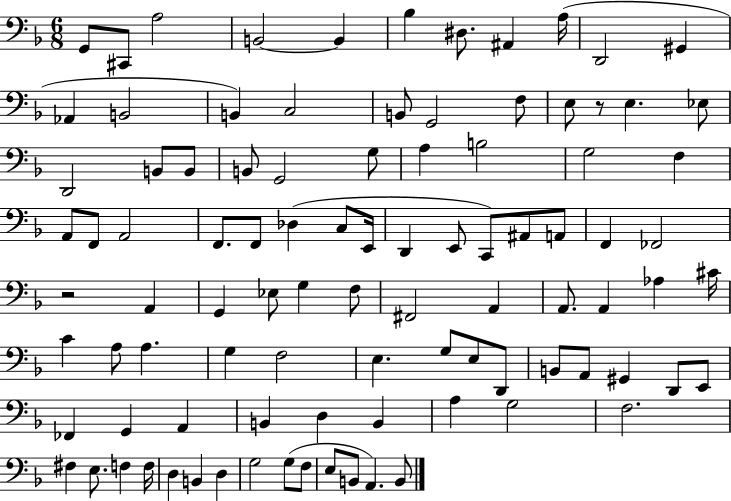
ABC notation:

X:1
T:
M:6/8
L:1/8
K:F clef=bass
G,, ^C,, A,4 | =B,,4- =B,,2 | B,2 ^D,3/2 ^A,,2 (=A,/2 | D,,4 ^G,,2 |
_A,,2 =B,,4 | =B,,2) C,4 | =B,, G,,4 F, | E, z E,3 _E, |
D,,4 =B,, =B,, | =B,, G,,4 G, | A,2 =B,4 | G,4 F,2 |
A,, F,, A,,4 | F,,3/2 F,, (_D,2 C, E,,/2 | D,,2 E,, C,,) ^A,, =A,, | F,,2 _F,,4 |
z4 A,,2 | G,,2 _E, G,2 F, | ^F,,4 A,,2 | A,,3/2 A,,2 _A,2 ^C/2 |
C2 A, A,3 | G,2 F,4 | E,3 G, E, D,, | =B,, A,, ^G,,2 D,, E,, |
_F,,2 G,,2 A,,2 | =B,,2 D,2 =B,,2 | A,2 G,4 | F,6 |
^F,2 E,3/2 =F,2 =F,/2 | D,2 =B,,2 D,2 | G,4 (G, F, | E, =B,, A,,3) =B,, |]